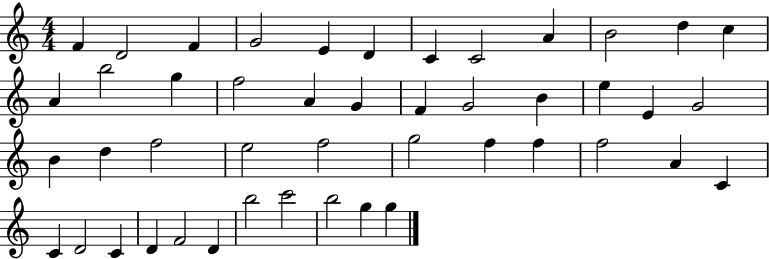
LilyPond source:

{
  \clef treble
  \numericTimeSignature
  \time 4/4
  \key c \major
  f'4 d'2 f'4 | g'2 e'4 d'4 | c'4 c'2 a'4 | b'2 d''4 c''4 | \break a'4 b''2 g''4 | f''2 a'4 g'4 | f'4 g'2 b'4 | e''4 e'4 g'2 | \break b'4 d''4 f''2 | e''2 f''2 | g''2 f''4 f''4 | f''2 a'4 c'4 | \break c'4 d'2 c'4 | d'4 f'2 d'4 | b''2 c'''2 | b''2 g''4 g''4 | \break \bar "|."
}